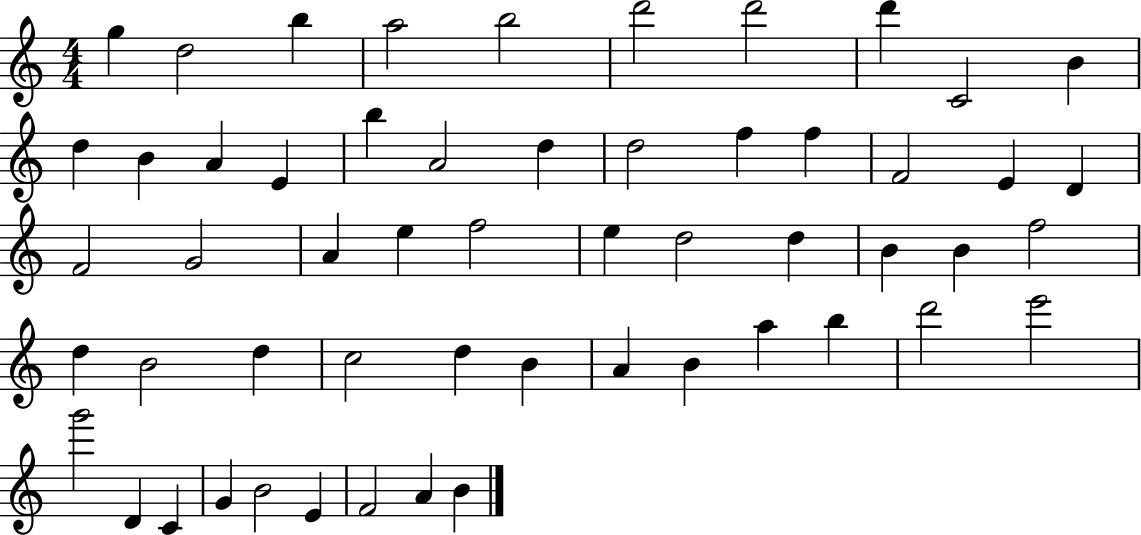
{
  \clef treble
  \numericTimeSignature
  \time 4/4
  \key c \major
  g''4 d''2 b''4 | a''2 b''2 | d'''2 d'''2 | d'''4 c'2 b'4 | \break d''4 b'4 a'4 e'4 | b''4 a'2 d''4 | d''2 f''4 f''4 | f'2 e'4 d'4 | \break f'2 g'2 | a'4 e''4 f''2 | e''4 d''2 d''4 | b'4 b'4 f''2 | \break d''4 b'2 d''4 | c''2 d''4 b'4 | a'4 b'4 a''4 b''4 | d'''2 e'''2 | \break g'''2 d'4 c'4 | g'4 b'2 e'4 | f'2 a'4 b'4 | \bar "|."
}